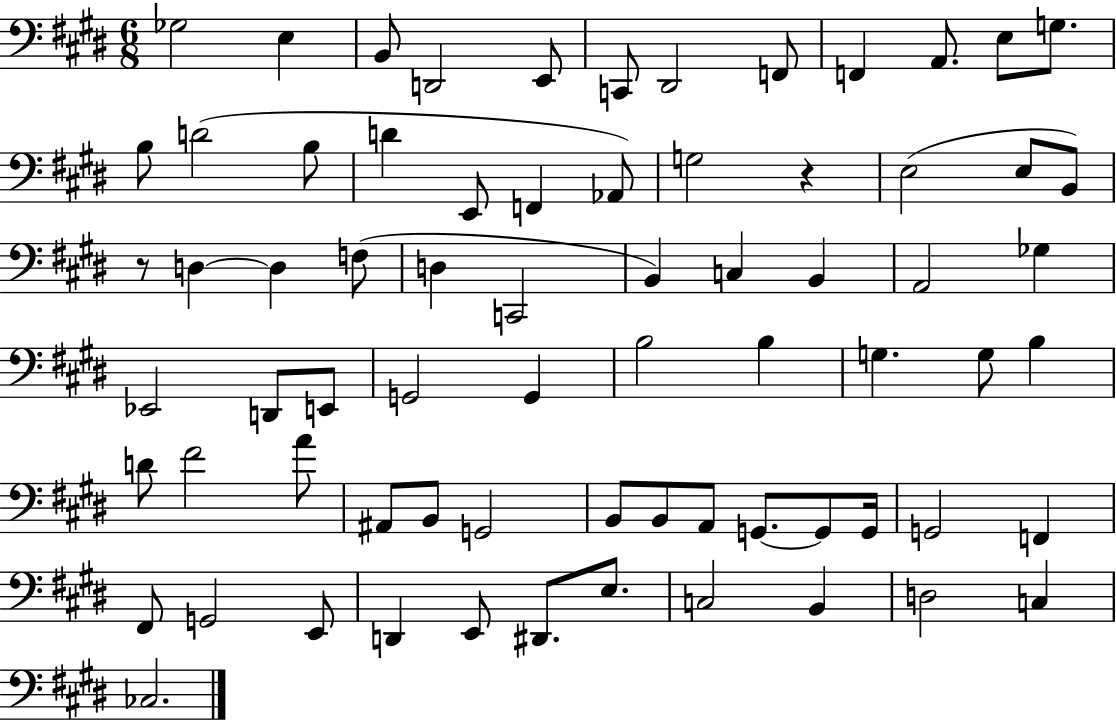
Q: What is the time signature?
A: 6/8